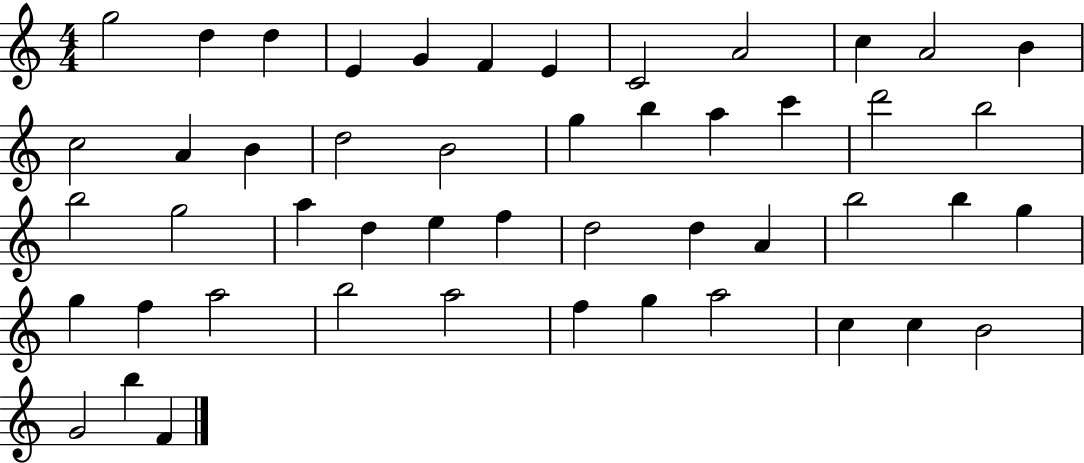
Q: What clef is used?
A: treble